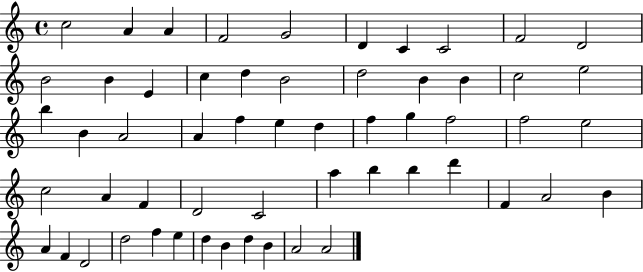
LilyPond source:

{
  \clef treble
  \time 4/4
  \defaultTimeSignature
  \key c \major
  c''2 a'4 a'4 | f'2 g'2 | d'4 c'4 c'2 | f'2 d'2 | \break b'2 b'4 e'4 | c''4 d''4 b'2 | d''2 b'4 b'4 | c''2 e''2 | \break b''4 b'4 a'2 | a'4 f''4 e''4 d''4 | f''4 g''4 f''2 | f''2 e''2 | \break c''2 a'4 f'4 | d'2 c'2 | a''4 b''4 b''4 d'''4 | f'4 a'2 b'4 | \break a'4 f'4 d'2 | d''2 f''4 e''4 | d''4 b'4 d''4 b'4 | a'2 a'2 | \break \bar "|."
}